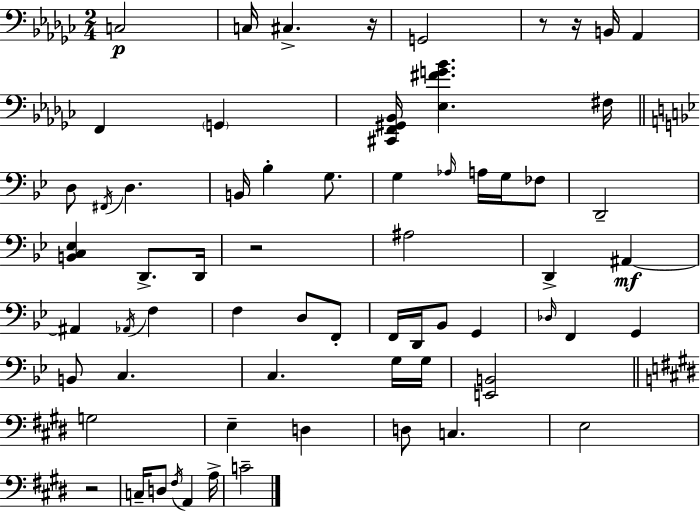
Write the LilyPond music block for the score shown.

{
  \clef bass
  \numericTimeSignature
  \time 2/4
  \key ees \minor
  c2\p | c16 cis4.-> r16 | g,2 | r8 r16 b,16 aes,4 | \break f,4 \parenthesize g,4 | <cis, f, gis, bes,>16 <ees fis' g' bes'>4. fis16 | \bar "||" \break \key bes \major d8 \acciaccatura { fis,16 } d4. | b,16 bes4-. g8. | g4 \grace { aes16 } a16 g16 fes8 | d,2-- | \break <b, c ees>4 d,8.-> d,16 | r2 | ais2 | d,4-> ais,4~\mf | \break ais,4 \acciaccatura { aes,16 } f4 | f4 d8 f,8-. | f,16 d,16 bes,8 g,4 | \grace { des16 } f,4 g,4 | \break b,8 c4. | c4. g16 g16 | <e, b,>2 | \bar "||" \break \key e \major g2 | e4-- d4 | d8 c4. | e2 | \break r2 | c16-- d8 \acciaccatura { fis16 } a,4 a16-> | c'2-- | \bar "|."
}